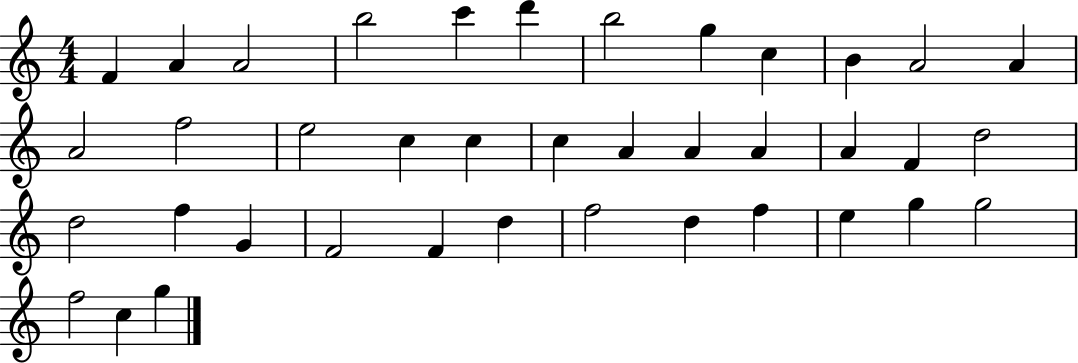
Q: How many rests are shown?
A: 0